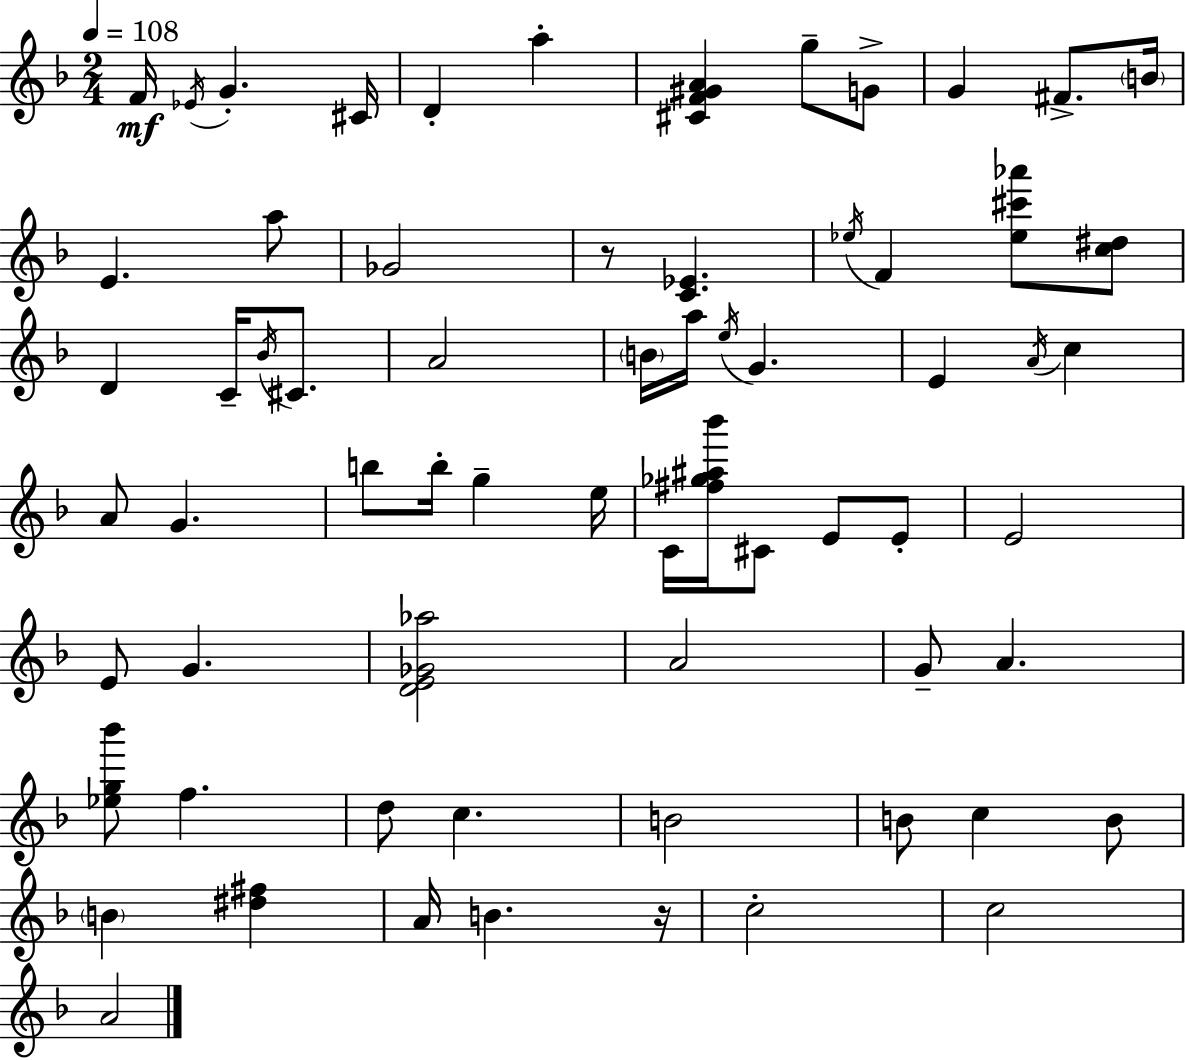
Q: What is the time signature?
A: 2/4